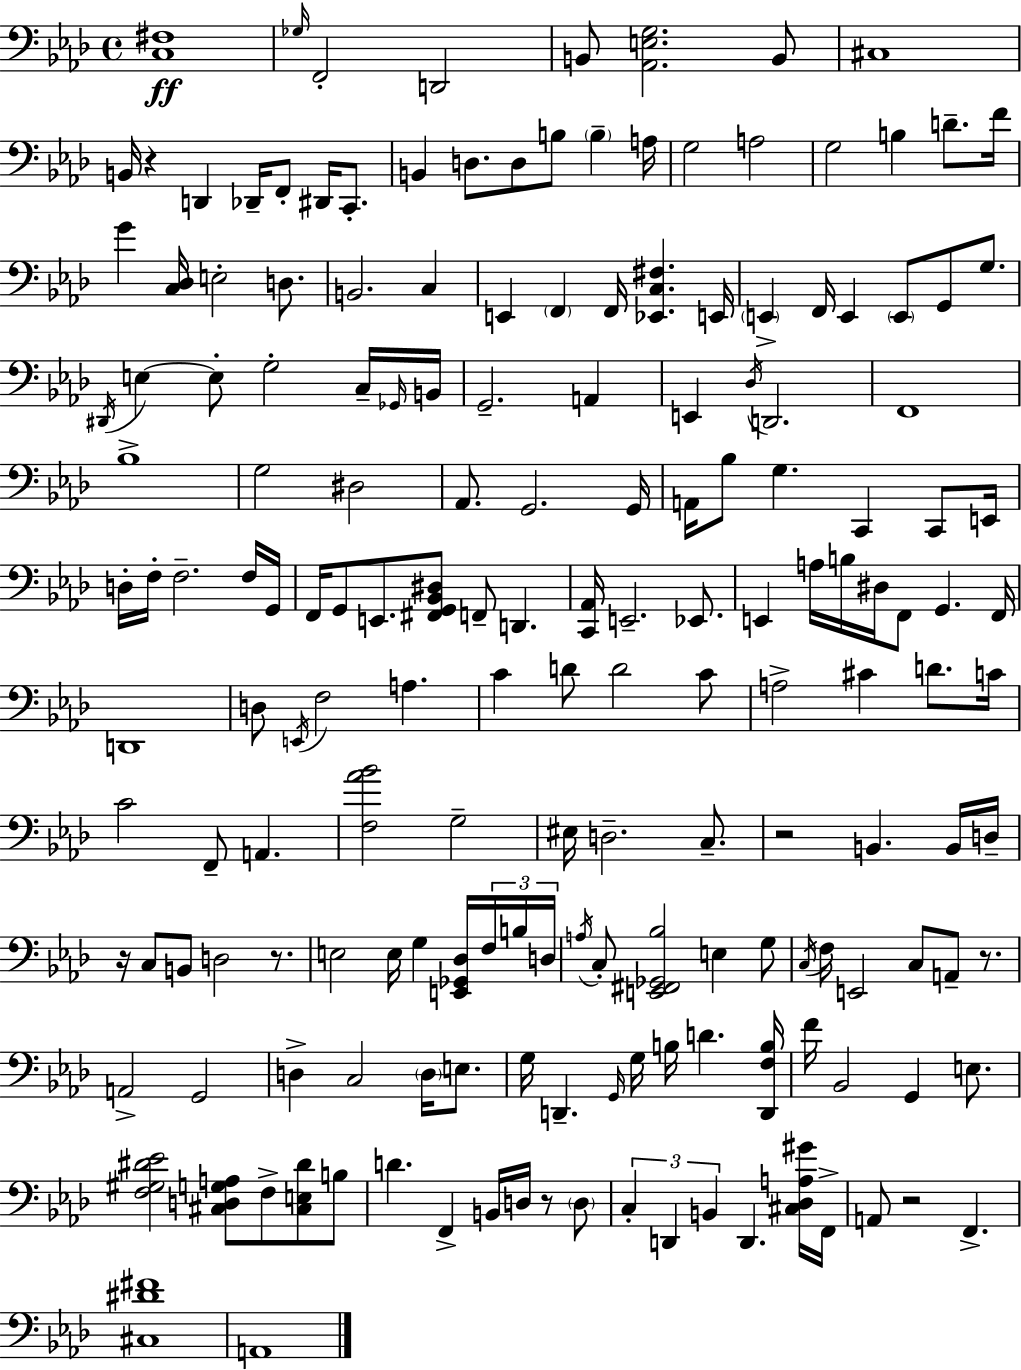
X:1
T:
M:C
L:1/8
K:Ab clef=bass
!ff![C,^F,]8 | {_G,/2} .F,,4 =D,,4 | =B,, [A,,=E,G,]6 =B,, | ^C,8 |
=B,,/2 z2 =D,,2 !tenuto!_D,,/2 .F,, ^D,,/2 .C,,3/2 | =B,,2 =D,3/2 =D, =B, !tenuto!=B,2 =A,/2 | G,4 =A,4 | G,4 =B,2 !tenuto!=D3/2 F/2 |
G2 [C,D,]/2 .=E,4 =D,3/2 | =B,,6 C,2 | =E,,2 F,,2 F,,/2 [_E,,C,^F,]3 =E,,/2 | !accent!=E,,2 F,,/2 =E,,2 =E,, G,, G,3/2 |
{/^D,,/2} =E,2- .=E, .G,4 !tenuto!C,/2 {_G,,/2} =B,,/2 | !tenuto!G,,6 =A,,2 | =E,,2 {/D,/2} =D,,6 | F,,8 |
!accent!B,8 | G,4 ^D,4 | A,,3/2 G,,6 G,,/2 | =A,,/2 B, G,3 C,,2 C,, =E,,/2 |
.=D,/2 .F,/2 !tenuto!F,6 F,/2 G,,/2 | F,,/2 G,, =E,,3/2 [^F,,G,,B,,^D,] !tenuto!=F,, =D,,3 | [C,,A,,]/2 !tenuto!=E,,6 _E,,3/2 | =E,,2 =A,/2 =B,/2 ^D,/2 F,, G,,3 F,,/2 |
=D,,8 | =D, {/=E,,/2} F,4 =A,3 | C2 =D =D4 C | !accent!=A,4 ^C2 =D3/2 =C/2 |
C4 !tenuto!F,, =A,,3 | [F,AB]4 !tenuto!G,4 | ^E,/2 !tenuto!=D,6 !tenuto!C,3/2 | z4 =B,,3 =B,,/2 !tenuto!=D,/2 |
z/2 C, =B,, =D,4 z3/2 | =E,4 =E,/2 G,2 [=E,,_G,,D,]/2 (3F,/2 =B,/2 =D,/2 | {/=A,/2} .C, [=E,,^F,,_G,,B,]4 =E,2 =G, | {/C,/2} F,/2 =E,,4 C, !tenuto!=A,, z3/2 |
!accent!=A,,4 G,,4 | !accent!=D,2 C,4 =D,/2 =E,3/2 | G,/2 !tenuto!=D,,3 {G,,/2} G,/2 =B,/2 =D3 [=D,,F,=B,]/2 | F/2 B,,4 G,,2 =E,3/2 |
[F,^G,^DE]4 [^C,=D,=G,=A,] !accent!F, [^C,=E,^D] =B, | =D3 !accent!F,,2 =B,,/2 =D,/2 z =D, | (3.C,2 =D,,2 =B,,2 =D,,3 [^C,_D,=A,^G]/2 !accent!F,,/2 | =A,, z4 !accent!F,,3 |
[^C,^D^F]8 | =A,,8 |]